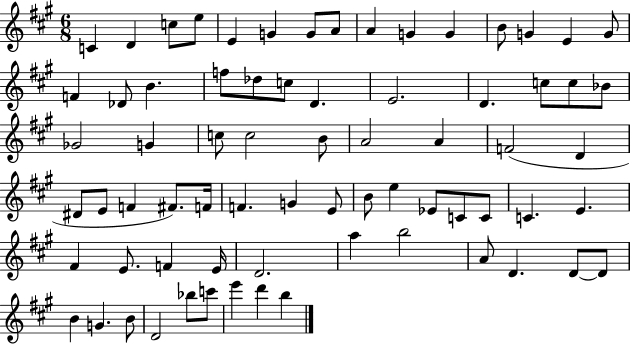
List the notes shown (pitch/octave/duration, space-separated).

C4/q D4/q C5/e E5/e E4/q G4/q G4/e A4/e A4/q G4/q G4/q B4/e G4/q E4/q G4/e F4/q Db4/e B4/q. F5/e Db5/e C5/e D4/q. E4/h. D4/q. C5/e C5/e Bb4/e Gb4/h G4/q C5/e C5/h B4/e A4/h A4/q F4/h D4/q D#4/e E4/e F4/q F#4/e. F4/s F4/q. G4/q E4/e B4/e E5/q Eb4/e C4/e C4/e C4/q. E4/q. F#4/q E4/e. F4/q E4/s D4/h. A5/q B5/h A4/e D4/q. D4/e D4/e B4/q G4/q. B4/e D4/h Bb5/e C6/e E6/q D6/q B5/q